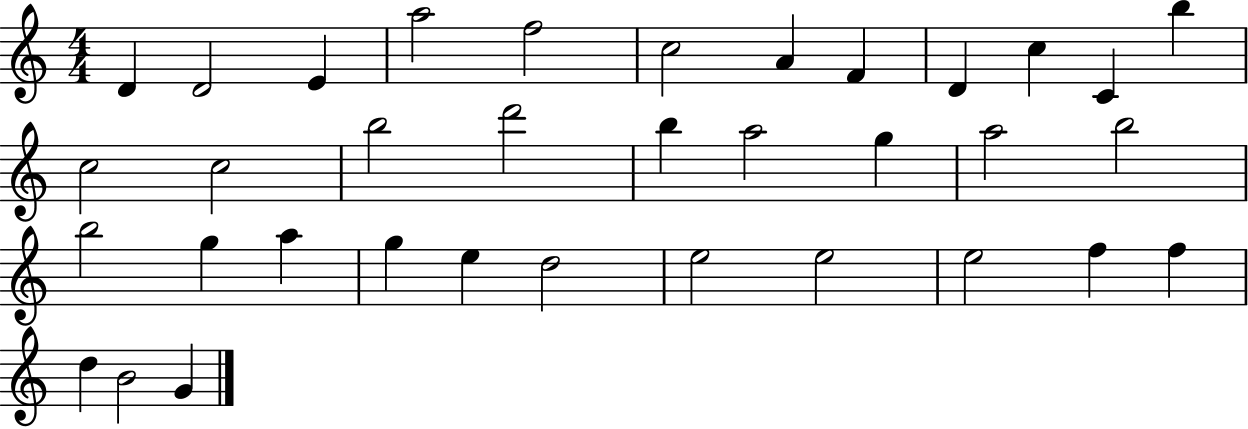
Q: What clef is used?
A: treble